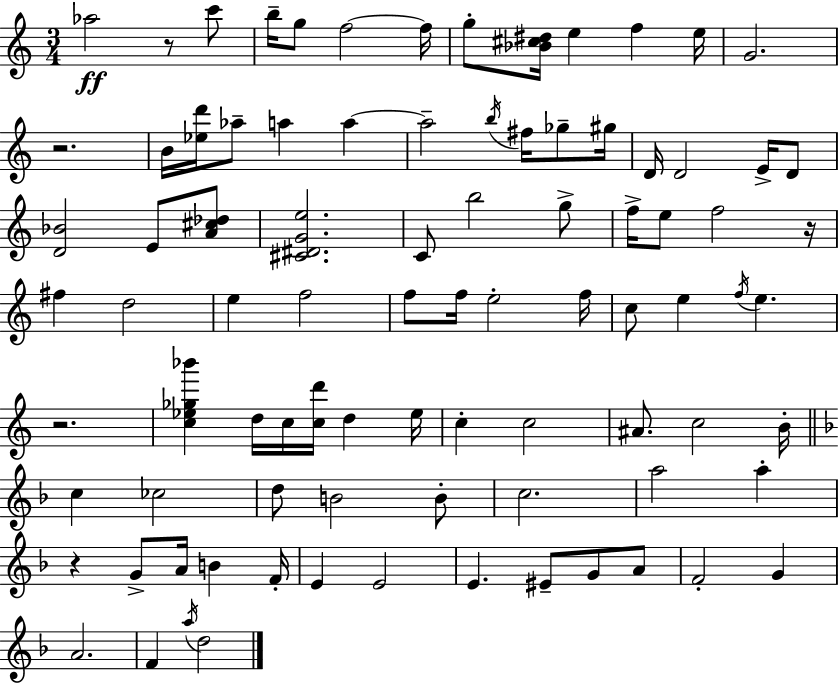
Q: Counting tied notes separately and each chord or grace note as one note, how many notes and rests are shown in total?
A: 88